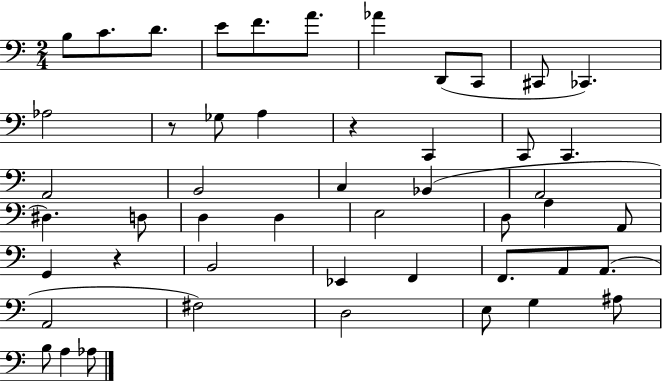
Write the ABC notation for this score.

X:1
T:
M:2/4
L:1/8
K:C clef=bass
B, C3/2 D3/2 | E F3/2 A3/2 | _A2 (D,, C,, | ^C,, _C,,3) |
_A,4 | z _G, A,2 | z2 C,,2 | C,, C,,3 |
A,,4 | B,,4 | C,2 (_B,,2 | A,,4 |
^D,3) =D, | D,2 D,2 | E,4 | D, A,2 A,, |
G,,2 z2 | B,,4 | _E,,2 F,,2 | F,,3/2 A,, (A,,3/2 |
A,,4 | ^F,4) | D,4 | E, G,2 ^A, |
B, A,2 _A, |]